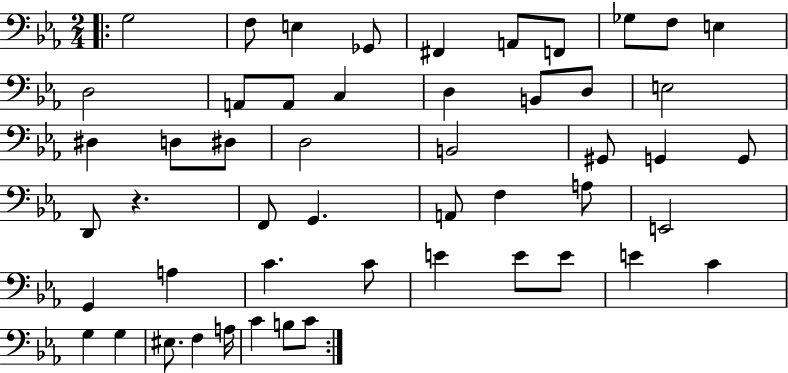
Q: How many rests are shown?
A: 1